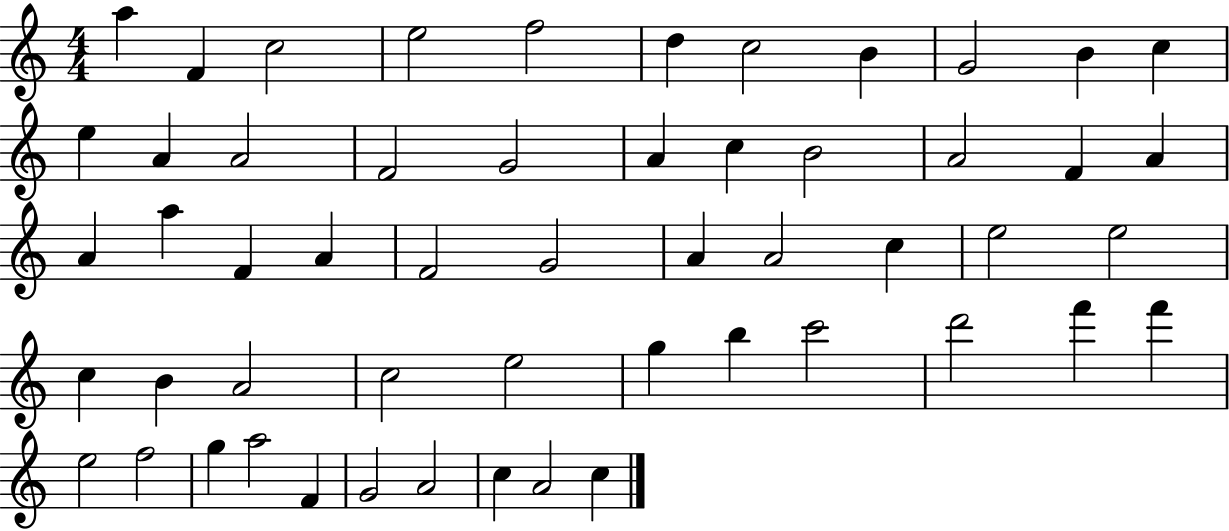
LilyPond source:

{
  \clef treble
  \numericTimeSignature
  \time 4/4
  \key c \major
  a''4 f'4 c''2 | e''2 f''2 | d''4 c''2 b'4 | g'2 b'4 c''4 | \break e''4 a'4 a'2 | f'2 g'2 | a'4 c''4 b'2 | a'2 f'4 a'4 | \break a'4 a''4 f'4 a'4 | f'2 g'2 | a'4 a'2 c''4 | e''2 e''2 | \break c''4 b'4 a'2 | c''2 e''2 | g''4 b''4 c'''2 | d'''2 f'''4 f'''4 | \break e''2 f''2 | g''4 a''2 f'4 | g'2 a'2 | c''4 a'2 c''4 | \break \bar "|."
}